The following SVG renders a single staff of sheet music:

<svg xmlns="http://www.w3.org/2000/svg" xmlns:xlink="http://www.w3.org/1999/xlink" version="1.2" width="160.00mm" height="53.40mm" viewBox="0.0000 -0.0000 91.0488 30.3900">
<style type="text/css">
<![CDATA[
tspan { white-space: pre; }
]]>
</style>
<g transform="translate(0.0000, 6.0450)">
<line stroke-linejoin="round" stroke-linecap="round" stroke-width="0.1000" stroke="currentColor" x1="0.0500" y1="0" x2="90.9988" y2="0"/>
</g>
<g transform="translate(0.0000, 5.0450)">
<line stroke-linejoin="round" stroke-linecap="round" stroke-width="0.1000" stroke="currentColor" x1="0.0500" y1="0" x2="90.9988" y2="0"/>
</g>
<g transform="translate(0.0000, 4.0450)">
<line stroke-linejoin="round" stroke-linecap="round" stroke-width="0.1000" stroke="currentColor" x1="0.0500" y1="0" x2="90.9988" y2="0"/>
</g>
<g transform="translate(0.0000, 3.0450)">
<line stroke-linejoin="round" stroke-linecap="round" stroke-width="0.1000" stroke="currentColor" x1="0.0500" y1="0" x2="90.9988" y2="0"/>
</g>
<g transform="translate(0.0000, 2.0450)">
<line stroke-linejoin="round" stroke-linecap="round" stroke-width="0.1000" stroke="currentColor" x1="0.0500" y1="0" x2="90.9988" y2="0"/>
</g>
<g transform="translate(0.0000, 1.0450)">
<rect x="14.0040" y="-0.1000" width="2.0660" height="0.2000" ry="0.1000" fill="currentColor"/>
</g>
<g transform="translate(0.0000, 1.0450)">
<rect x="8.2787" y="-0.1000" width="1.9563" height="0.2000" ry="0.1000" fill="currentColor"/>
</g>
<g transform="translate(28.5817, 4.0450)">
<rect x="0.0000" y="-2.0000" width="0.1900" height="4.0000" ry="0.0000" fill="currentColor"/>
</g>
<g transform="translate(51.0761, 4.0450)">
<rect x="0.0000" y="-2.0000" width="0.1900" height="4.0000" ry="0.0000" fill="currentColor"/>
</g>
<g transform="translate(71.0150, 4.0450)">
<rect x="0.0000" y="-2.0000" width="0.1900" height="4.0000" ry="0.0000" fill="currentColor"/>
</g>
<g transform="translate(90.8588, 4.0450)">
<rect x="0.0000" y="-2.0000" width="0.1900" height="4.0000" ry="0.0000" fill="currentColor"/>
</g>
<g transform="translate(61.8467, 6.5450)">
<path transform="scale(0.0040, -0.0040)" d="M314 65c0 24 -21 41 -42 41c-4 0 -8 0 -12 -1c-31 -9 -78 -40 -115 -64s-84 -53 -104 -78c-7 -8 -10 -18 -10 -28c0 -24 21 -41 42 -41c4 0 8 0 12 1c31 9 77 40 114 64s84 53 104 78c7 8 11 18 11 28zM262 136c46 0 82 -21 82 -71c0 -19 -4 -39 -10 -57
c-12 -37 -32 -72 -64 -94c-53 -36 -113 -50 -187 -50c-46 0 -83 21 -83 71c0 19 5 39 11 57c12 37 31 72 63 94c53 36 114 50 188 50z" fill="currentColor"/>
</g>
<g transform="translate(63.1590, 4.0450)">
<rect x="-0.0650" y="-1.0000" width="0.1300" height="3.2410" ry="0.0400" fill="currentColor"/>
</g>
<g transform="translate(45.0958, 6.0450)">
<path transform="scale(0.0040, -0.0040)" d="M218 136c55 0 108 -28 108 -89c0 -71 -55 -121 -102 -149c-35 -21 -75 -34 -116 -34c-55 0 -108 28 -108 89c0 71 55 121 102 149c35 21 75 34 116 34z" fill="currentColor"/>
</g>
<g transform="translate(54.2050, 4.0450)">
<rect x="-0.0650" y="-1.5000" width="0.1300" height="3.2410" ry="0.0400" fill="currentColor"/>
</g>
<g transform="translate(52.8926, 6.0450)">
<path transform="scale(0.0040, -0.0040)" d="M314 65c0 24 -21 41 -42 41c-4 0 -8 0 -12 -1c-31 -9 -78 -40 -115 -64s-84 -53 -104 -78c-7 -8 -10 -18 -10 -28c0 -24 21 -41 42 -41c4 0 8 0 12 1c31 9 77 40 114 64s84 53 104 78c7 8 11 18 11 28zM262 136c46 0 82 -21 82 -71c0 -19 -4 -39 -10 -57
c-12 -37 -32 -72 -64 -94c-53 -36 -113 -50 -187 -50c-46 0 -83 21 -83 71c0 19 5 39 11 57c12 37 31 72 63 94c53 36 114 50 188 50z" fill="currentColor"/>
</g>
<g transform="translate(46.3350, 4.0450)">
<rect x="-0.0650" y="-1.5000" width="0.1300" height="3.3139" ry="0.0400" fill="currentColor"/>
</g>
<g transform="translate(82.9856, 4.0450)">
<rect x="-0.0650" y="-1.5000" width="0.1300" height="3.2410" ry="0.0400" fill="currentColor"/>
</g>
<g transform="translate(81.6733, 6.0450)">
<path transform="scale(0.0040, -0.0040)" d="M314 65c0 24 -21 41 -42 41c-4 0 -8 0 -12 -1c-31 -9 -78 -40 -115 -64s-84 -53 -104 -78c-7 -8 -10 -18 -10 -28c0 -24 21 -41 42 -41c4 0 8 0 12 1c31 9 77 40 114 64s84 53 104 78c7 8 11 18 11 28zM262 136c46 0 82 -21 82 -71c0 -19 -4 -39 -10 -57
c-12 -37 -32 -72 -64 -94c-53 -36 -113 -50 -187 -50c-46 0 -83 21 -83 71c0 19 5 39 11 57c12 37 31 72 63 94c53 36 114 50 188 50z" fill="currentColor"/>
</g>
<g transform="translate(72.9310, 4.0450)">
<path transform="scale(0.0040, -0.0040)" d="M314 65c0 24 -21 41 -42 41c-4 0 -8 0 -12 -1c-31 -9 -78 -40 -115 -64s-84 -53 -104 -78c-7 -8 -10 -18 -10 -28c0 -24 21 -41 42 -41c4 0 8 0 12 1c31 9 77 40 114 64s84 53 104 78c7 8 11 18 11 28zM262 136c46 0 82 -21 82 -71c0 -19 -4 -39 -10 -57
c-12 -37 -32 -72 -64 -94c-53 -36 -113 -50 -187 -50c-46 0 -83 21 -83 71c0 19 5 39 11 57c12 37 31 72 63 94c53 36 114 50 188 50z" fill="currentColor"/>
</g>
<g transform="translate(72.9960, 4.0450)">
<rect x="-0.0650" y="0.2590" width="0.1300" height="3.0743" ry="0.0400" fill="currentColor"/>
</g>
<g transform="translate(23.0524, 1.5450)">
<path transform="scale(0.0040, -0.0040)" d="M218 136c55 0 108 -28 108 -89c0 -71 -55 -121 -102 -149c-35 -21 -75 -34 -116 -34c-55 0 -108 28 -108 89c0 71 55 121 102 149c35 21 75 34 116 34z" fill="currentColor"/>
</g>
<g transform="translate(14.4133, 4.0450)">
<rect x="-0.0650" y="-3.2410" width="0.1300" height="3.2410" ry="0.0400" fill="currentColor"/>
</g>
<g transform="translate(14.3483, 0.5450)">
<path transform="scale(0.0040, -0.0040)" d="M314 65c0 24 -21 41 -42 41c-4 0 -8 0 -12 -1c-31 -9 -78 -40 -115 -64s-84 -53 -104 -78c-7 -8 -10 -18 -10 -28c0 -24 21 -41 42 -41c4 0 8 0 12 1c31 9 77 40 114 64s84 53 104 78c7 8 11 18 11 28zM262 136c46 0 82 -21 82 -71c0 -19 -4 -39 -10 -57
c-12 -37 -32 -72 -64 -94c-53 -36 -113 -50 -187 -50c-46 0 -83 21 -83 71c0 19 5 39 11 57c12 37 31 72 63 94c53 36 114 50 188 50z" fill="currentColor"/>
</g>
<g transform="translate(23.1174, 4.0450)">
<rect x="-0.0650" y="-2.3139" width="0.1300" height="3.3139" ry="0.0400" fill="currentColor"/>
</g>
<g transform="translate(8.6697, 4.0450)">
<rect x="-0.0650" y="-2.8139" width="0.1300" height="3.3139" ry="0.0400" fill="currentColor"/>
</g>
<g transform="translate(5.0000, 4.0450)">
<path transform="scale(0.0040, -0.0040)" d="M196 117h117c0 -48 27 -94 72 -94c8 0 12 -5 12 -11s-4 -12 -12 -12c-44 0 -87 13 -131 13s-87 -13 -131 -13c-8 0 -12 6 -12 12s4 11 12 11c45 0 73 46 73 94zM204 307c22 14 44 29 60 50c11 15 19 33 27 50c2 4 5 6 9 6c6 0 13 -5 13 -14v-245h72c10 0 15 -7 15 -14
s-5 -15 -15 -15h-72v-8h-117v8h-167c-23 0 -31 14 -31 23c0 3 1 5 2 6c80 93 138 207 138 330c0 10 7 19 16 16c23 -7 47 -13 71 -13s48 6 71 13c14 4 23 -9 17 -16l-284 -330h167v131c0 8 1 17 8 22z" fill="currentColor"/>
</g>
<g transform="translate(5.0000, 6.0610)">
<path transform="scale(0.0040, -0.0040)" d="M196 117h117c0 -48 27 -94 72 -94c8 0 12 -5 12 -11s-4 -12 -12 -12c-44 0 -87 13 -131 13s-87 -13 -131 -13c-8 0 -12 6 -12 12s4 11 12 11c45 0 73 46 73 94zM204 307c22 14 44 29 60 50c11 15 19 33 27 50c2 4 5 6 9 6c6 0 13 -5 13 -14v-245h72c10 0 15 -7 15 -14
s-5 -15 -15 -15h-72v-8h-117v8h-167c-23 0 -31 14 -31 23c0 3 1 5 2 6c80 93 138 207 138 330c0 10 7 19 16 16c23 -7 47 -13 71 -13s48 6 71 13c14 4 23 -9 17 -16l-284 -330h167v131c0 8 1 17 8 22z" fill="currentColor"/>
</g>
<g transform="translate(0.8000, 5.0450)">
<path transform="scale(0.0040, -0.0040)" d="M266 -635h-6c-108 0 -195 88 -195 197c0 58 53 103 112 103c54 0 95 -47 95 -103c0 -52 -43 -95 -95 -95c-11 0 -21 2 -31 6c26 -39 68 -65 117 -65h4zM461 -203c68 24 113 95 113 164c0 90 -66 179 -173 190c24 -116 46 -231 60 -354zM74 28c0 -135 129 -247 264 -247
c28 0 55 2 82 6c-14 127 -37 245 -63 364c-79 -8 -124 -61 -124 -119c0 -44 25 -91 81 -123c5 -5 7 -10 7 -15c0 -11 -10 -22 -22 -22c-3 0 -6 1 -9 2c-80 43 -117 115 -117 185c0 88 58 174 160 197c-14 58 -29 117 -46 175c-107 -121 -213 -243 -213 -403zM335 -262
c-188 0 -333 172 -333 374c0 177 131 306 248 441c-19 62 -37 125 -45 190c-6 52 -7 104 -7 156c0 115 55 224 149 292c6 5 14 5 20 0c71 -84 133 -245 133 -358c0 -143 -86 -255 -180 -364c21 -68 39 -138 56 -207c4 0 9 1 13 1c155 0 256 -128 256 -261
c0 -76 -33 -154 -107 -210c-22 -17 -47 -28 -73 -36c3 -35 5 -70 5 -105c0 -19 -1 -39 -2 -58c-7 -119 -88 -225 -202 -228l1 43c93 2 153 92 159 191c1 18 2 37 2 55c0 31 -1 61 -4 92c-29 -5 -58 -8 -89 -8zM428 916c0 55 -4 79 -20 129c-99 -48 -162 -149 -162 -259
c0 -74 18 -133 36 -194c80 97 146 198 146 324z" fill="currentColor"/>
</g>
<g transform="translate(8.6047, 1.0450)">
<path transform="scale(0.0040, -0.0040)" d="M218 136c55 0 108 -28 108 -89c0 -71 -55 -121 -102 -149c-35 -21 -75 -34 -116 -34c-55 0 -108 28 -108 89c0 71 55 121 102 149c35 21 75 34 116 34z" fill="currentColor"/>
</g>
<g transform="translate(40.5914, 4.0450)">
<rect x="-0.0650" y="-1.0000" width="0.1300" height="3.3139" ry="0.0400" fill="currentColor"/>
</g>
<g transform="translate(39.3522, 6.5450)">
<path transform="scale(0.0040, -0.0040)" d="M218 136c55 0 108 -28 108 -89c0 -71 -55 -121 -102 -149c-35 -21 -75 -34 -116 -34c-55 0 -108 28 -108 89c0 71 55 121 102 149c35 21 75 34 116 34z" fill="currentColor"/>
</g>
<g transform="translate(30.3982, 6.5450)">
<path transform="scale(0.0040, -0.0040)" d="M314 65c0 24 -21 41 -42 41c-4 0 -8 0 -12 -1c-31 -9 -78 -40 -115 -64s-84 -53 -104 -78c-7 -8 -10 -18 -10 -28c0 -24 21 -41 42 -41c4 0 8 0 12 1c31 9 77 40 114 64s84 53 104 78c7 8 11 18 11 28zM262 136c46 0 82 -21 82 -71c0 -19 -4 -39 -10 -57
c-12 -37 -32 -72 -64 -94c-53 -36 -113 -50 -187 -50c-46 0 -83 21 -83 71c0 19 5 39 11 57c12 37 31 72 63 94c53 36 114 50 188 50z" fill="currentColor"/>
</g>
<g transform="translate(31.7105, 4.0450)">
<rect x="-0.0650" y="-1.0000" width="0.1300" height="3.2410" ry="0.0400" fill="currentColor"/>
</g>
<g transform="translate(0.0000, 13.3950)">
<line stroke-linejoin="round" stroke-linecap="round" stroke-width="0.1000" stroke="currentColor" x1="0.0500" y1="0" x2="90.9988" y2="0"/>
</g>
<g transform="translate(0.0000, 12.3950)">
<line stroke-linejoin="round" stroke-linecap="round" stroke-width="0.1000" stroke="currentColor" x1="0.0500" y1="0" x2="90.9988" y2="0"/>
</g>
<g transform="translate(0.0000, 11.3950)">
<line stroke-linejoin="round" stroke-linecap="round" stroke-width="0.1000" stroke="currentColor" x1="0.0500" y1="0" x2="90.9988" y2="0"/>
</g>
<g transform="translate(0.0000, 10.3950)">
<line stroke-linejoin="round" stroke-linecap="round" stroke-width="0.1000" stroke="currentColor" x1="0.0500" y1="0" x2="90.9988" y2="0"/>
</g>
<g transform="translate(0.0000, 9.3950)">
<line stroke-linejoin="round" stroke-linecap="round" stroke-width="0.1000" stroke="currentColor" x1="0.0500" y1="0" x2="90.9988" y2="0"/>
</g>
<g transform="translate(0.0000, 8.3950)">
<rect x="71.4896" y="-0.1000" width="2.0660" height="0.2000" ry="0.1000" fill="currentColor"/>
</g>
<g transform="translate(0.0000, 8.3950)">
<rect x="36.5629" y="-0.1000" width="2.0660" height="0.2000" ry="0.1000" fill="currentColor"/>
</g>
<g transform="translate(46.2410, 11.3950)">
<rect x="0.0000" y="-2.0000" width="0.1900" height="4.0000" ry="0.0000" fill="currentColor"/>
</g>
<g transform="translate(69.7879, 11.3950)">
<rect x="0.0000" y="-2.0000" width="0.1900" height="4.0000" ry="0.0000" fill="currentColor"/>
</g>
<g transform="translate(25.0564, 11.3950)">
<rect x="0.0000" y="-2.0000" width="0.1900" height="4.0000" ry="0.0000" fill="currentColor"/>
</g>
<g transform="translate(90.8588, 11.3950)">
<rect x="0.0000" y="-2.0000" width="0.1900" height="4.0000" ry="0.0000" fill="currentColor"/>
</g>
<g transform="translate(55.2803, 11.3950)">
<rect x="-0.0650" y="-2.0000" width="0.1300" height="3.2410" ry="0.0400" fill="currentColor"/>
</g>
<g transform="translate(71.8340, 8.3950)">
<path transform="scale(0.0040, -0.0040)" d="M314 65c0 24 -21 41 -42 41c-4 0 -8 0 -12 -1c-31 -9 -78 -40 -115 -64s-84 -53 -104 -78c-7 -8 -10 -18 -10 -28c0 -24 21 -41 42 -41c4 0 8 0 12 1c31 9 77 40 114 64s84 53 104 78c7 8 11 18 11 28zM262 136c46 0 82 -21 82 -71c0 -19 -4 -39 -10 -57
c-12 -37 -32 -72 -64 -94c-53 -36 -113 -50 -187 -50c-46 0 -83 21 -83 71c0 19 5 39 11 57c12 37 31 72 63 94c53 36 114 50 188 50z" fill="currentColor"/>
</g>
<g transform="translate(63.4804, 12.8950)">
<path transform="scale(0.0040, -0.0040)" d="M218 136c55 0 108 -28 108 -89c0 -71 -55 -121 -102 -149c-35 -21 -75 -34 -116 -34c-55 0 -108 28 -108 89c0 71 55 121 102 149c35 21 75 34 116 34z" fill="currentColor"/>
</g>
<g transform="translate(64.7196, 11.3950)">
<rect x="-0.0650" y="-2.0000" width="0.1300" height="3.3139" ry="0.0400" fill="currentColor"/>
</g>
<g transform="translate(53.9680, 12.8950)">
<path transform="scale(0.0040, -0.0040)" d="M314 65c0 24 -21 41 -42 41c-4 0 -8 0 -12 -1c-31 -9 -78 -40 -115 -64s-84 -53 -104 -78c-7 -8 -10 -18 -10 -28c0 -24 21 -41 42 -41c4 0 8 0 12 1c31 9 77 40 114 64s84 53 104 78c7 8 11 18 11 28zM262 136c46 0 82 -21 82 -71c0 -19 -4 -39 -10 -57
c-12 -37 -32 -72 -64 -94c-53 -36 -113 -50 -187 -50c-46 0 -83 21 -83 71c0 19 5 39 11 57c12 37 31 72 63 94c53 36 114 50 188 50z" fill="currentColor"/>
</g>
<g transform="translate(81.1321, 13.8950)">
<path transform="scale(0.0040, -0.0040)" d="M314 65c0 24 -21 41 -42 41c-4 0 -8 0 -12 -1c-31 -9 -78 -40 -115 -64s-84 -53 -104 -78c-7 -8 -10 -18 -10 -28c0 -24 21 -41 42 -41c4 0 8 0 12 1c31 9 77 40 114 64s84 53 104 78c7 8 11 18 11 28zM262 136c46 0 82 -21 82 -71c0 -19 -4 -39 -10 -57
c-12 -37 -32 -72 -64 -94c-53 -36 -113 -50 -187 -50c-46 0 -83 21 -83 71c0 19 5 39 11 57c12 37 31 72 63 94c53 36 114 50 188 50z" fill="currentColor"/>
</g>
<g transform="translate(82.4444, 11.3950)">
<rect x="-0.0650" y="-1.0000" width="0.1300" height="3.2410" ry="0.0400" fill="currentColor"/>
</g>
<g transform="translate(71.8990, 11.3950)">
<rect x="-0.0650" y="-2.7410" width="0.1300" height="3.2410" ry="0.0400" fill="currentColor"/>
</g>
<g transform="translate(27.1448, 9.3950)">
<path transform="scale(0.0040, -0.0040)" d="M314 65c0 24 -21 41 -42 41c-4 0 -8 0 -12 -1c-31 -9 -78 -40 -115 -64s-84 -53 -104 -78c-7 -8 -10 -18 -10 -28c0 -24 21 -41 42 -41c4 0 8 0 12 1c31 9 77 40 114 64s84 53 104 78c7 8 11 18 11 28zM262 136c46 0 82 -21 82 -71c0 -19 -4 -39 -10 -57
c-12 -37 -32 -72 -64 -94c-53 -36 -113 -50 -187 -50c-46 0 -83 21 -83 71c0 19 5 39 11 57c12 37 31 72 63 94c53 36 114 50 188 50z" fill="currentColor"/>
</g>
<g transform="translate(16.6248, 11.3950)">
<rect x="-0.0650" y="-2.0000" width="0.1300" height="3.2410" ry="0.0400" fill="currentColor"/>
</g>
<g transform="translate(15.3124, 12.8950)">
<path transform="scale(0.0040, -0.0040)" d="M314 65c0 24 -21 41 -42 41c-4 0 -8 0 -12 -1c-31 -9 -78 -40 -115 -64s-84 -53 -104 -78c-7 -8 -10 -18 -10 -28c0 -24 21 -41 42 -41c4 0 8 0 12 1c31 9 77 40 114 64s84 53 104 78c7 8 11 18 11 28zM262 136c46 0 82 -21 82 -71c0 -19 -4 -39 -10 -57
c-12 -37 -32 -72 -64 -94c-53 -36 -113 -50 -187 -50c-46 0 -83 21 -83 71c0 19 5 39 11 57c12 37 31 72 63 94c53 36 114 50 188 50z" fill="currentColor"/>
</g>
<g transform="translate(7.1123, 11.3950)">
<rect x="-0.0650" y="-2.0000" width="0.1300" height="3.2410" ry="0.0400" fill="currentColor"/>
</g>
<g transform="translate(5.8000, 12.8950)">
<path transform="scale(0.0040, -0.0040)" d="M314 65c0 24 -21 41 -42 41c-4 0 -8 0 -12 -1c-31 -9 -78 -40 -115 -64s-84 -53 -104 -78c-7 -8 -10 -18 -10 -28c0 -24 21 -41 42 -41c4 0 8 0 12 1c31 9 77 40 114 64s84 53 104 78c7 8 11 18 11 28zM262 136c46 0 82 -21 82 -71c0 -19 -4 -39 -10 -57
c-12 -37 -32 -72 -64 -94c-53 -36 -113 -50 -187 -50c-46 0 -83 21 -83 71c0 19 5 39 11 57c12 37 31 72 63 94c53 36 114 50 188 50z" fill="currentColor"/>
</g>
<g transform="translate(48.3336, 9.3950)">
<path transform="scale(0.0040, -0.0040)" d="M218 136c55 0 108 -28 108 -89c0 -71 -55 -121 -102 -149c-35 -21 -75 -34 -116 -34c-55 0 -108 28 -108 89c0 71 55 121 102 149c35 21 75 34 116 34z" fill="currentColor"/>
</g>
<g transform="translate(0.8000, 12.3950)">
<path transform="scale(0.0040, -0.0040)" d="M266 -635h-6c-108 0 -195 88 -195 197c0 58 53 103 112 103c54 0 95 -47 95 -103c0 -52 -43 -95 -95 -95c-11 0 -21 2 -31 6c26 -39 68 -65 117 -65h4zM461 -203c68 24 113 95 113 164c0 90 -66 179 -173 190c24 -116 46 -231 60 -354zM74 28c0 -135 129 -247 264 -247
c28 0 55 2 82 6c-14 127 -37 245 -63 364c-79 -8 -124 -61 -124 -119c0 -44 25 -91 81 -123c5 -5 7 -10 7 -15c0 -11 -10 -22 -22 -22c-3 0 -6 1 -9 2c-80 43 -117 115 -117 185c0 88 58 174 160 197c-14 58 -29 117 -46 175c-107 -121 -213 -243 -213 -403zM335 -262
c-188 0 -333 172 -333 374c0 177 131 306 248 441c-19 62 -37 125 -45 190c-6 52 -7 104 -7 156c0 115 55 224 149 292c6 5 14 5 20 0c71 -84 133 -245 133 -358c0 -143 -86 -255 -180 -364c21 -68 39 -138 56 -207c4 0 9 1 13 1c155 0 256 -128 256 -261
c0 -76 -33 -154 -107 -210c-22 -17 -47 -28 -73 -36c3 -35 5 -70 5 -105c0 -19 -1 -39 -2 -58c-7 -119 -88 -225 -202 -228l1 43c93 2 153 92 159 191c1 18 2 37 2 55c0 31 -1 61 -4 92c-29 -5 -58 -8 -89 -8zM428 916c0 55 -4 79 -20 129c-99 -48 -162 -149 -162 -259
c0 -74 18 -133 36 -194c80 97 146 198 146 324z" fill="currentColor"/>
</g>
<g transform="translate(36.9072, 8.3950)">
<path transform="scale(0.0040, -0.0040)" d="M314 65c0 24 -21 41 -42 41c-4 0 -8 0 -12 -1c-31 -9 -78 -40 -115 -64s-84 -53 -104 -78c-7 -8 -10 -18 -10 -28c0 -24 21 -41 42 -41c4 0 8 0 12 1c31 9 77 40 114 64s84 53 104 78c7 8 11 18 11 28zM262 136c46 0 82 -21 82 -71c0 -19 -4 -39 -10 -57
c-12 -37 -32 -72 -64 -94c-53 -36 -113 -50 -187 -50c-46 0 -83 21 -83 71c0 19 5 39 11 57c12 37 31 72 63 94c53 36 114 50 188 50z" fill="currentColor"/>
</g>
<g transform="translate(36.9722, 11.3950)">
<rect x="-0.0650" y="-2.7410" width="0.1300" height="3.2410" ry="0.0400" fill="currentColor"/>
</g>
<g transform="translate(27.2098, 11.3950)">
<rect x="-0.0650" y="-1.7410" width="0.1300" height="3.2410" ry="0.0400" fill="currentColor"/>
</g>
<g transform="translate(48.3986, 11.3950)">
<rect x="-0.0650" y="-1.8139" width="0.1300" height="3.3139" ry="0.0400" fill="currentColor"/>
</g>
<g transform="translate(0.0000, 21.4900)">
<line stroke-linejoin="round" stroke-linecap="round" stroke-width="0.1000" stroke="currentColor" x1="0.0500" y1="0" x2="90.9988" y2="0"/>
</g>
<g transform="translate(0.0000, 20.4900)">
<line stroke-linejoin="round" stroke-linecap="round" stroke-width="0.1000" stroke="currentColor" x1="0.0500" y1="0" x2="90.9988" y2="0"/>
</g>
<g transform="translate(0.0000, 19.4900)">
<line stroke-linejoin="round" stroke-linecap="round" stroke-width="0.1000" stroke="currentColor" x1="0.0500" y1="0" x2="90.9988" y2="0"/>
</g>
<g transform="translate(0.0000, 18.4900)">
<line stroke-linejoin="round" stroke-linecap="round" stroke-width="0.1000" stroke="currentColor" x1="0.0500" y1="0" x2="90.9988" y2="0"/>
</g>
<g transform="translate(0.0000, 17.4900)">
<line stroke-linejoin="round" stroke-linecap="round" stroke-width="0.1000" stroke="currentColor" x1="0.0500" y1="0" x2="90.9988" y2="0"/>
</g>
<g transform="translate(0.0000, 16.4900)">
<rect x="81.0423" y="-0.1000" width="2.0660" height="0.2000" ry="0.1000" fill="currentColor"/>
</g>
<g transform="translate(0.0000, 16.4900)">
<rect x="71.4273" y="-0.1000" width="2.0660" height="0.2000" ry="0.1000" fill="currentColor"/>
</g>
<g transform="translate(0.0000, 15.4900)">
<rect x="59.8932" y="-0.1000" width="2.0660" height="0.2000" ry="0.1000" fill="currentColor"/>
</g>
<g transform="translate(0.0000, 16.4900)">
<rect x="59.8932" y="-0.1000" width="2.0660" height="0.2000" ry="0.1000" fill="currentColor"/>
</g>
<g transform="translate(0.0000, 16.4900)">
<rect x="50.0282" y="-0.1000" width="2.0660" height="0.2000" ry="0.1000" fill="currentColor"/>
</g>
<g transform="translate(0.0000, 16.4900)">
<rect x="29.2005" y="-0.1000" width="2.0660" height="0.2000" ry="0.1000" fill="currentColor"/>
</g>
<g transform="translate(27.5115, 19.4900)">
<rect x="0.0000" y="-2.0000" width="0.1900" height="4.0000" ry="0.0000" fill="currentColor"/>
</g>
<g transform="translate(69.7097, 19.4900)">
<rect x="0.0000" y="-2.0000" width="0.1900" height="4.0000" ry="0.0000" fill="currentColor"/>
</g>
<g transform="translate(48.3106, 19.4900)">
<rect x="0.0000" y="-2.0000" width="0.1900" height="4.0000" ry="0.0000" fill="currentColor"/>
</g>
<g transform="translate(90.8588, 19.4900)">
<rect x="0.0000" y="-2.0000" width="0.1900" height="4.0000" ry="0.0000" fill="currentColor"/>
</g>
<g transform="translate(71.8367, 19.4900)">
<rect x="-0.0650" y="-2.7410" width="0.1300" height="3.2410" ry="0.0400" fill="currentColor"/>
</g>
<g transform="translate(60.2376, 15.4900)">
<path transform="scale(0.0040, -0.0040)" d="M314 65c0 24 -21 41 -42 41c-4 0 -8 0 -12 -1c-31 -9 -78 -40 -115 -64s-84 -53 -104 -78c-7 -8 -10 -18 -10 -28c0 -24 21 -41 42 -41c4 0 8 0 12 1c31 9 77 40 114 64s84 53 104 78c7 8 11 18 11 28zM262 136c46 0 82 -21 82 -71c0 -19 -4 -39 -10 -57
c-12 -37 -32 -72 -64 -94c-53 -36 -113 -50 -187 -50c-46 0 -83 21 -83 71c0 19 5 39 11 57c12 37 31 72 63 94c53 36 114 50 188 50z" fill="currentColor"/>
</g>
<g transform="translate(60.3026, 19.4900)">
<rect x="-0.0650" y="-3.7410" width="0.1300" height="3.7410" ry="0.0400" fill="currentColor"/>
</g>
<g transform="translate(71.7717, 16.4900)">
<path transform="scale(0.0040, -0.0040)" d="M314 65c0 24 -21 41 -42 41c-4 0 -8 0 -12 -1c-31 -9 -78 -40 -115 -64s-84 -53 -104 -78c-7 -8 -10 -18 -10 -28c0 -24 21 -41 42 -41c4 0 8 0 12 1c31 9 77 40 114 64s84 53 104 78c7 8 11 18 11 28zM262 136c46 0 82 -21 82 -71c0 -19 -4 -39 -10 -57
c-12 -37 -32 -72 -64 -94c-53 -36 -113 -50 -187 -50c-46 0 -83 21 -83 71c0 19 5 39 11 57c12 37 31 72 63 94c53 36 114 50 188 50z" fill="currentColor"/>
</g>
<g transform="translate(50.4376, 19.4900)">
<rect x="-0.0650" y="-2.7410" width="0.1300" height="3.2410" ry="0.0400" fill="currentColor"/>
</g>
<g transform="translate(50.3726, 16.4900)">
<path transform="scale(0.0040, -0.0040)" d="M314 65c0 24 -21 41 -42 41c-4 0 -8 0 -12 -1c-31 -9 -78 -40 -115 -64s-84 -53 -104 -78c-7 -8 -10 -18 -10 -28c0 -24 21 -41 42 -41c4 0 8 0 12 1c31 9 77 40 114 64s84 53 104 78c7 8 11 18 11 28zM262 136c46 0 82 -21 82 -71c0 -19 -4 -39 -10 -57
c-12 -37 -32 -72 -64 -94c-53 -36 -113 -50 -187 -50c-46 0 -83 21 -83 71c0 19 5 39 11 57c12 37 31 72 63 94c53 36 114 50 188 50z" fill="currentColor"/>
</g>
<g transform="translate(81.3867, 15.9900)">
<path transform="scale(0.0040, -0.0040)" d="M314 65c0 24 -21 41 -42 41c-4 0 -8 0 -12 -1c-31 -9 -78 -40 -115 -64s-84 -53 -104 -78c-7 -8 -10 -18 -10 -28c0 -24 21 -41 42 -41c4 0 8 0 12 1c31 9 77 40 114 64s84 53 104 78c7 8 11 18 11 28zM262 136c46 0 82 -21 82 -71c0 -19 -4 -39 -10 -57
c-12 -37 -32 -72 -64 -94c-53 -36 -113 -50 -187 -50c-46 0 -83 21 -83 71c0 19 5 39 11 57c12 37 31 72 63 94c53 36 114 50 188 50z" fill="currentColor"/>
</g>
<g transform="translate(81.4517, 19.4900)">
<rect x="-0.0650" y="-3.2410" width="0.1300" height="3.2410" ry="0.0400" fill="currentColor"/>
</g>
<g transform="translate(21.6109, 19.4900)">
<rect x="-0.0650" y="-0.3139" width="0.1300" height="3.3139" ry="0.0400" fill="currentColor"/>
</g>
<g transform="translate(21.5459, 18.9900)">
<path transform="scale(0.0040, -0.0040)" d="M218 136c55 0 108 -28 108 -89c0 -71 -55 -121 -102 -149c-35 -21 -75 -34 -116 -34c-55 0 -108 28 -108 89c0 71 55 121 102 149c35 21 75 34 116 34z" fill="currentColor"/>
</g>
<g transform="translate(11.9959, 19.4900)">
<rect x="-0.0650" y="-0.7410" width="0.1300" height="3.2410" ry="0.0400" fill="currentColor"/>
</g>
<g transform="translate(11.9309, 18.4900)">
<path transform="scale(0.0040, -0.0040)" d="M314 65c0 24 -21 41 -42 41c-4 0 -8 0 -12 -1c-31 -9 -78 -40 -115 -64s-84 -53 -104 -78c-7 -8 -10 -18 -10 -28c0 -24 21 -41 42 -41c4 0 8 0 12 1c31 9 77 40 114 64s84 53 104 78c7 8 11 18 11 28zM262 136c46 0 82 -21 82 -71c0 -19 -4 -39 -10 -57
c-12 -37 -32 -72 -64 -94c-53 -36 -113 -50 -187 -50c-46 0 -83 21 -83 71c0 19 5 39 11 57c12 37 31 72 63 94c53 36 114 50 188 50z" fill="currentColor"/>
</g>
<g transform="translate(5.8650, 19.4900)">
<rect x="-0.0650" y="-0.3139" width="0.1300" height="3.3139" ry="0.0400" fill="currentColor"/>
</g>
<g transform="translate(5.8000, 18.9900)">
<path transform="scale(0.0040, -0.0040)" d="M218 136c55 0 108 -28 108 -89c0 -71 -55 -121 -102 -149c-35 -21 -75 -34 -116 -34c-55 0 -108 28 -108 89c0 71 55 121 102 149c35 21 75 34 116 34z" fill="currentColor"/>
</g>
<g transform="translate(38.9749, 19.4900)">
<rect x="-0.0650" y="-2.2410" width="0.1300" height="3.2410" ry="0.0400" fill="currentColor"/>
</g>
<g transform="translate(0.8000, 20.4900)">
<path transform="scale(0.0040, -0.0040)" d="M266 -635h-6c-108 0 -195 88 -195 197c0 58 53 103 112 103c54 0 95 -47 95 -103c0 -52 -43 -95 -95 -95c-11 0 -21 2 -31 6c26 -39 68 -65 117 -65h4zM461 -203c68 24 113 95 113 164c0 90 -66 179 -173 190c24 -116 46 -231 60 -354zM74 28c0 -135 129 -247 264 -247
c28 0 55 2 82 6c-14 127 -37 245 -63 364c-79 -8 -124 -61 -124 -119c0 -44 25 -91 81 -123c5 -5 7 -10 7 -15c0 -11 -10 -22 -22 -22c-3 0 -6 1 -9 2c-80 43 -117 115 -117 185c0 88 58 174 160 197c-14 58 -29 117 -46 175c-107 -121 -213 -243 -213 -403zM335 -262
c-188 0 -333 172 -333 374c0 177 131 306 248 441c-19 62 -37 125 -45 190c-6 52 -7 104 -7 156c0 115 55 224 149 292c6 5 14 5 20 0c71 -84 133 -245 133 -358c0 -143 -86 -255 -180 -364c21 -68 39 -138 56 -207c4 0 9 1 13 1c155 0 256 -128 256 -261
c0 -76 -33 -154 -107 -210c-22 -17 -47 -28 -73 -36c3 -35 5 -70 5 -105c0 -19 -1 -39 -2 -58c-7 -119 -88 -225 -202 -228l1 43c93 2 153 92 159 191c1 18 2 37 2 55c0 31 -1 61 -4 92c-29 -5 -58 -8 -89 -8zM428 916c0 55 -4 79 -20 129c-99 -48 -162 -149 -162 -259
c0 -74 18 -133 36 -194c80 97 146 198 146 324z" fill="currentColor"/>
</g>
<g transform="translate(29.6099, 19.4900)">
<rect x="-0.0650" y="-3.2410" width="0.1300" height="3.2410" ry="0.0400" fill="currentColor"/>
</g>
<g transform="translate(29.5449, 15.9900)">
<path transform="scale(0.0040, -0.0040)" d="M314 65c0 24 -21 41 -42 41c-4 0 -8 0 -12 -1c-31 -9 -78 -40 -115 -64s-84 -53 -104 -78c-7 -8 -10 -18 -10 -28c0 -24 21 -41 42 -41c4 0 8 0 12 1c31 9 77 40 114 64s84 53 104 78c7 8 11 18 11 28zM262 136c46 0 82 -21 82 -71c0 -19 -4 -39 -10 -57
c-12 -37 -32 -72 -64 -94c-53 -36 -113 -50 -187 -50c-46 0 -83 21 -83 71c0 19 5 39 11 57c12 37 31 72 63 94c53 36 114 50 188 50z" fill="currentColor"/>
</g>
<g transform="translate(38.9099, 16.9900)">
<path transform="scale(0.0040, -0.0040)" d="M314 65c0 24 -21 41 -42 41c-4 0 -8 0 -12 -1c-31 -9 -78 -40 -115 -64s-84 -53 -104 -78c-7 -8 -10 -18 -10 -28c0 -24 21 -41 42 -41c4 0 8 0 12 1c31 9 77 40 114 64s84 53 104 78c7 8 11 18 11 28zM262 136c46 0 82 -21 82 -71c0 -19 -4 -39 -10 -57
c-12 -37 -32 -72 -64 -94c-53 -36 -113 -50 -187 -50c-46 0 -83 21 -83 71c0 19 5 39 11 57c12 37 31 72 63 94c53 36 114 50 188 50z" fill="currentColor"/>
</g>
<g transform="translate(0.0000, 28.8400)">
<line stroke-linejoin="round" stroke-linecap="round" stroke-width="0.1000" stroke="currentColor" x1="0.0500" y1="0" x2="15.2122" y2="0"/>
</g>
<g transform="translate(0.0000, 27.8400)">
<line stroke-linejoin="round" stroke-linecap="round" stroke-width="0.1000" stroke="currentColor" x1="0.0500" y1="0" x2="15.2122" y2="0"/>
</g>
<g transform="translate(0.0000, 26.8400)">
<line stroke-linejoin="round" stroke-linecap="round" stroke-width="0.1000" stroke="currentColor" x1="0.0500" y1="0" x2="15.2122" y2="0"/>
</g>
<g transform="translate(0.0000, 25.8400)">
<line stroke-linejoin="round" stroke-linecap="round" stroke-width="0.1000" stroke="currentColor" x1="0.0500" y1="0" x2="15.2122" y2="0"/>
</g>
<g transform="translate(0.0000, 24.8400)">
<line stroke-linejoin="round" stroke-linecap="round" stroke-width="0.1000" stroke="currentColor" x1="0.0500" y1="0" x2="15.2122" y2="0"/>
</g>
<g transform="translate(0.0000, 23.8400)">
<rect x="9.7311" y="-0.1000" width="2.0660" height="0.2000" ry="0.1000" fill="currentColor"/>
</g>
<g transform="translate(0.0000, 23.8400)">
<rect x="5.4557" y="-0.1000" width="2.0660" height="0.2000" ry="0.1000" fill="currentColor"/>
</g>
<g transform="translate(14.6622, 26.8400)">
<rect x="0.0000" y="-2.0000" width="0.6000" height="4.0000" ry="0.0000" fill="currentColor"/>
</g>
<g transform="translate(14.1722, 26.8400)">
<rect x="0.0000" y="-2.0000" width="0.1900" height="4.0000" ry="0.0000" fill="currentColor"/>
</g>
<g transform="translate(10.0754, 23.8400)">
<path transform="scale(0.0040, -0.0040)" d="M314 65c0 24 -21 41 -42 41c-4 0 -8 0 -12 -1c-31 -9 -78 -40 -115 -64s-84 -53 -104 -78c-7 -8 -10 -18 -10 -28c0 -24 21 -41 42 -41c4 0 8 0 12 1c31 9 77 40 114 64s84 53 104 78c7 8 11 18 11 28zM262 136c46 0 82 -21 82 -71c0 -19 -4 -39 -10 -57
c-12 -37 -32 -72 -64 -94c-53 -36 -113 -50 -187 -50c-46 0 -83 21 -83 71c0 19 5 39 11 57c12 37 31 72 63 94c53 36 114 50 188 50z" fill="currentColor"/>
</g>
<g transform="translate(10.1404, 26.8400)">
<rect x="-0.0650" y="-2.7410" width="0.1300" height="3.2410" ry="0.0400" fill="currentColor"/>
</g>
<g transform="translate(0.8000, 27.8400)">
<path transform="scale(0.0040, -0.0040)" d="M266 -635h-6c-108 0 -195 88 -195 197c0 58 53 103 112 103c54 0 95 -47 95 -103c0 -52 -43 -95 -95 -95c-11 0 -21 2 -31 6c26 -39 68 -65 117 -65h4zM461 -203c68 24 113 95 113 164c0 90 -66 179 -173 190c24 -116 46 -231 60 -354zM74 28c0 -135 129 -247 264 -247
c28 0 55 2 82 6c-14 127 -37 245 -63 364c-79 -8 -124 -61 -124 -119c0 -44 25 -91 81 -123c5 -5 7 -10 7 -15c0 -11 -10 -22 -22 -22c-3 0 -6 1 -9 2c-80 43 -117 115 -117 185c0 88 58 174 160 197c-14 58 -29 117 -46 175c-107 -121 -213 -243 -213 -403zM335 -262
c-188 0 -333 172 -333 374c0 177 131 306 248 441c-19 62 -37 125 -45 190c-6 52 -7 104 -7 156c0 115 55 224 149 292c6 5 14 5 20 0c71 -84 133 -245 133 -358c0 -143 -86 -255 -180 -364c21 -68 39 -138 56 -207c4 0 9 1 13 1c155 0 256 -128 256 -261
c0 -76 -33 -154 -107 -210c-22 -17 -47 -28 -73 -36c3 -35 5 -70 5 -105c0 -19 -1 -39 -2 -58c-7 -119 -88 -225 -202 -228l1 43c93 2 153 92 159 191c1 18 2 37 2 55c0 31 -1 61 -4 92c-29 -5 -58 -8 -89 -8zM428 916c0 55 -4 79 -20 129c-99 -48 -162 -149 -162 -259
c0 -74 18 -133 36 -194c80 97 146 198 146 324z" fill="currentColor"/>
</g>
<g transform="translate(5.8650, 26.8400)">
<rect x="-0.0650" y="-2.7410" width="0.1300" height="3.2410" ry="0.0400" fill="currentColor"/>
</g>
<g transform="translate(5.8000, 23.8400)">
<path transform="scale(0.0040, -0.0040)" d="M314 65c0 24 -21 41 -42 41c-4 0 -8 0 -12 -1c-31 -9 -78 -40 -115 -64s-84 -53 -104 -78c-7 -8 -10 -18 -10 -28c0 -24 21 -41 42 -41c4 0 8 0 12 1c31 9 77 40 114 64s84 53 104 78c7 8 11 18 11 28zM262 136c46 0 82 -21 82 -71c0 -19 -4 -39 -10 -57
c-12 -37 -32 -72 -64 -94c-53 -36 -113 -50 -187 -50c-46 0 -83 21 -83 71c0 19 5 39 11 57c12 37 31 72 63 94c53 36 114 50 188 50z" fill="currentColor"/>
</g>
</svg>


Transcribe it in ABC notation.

X:1
T:
M:4/4
L:1/8
K:C
a2 b4 g2 | D4 D2 E2 | E4 D4 | B4 E4 |
F4 F4 | f4 a4 | f2 F4 F2 | a4 D4 |
c2 d4 c2 | b4 g4 | a4 c'4 | a4 b4 |
a4 a4 |]